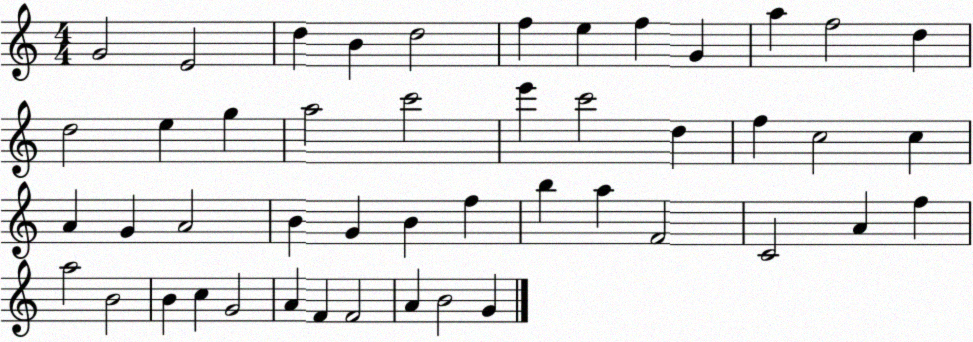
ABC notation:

X:1
T:
M:4/4
L:1/8
K:C
G4 E4 | d2 B2 d4 | f2 e2 f2 G2 | a2 f4 d2 |
d4 e2 g2 | a4 c'4 | e'2 c'4 d2 | f2 c4 c2 |
A2 G2 A4 | B2 G2 B2 f2 | b2 a2 F4 | C4 A2 f2 |
a4 B4 | B2 c2 G4 | A2 F2 F4 | A2 B4 G2 |]